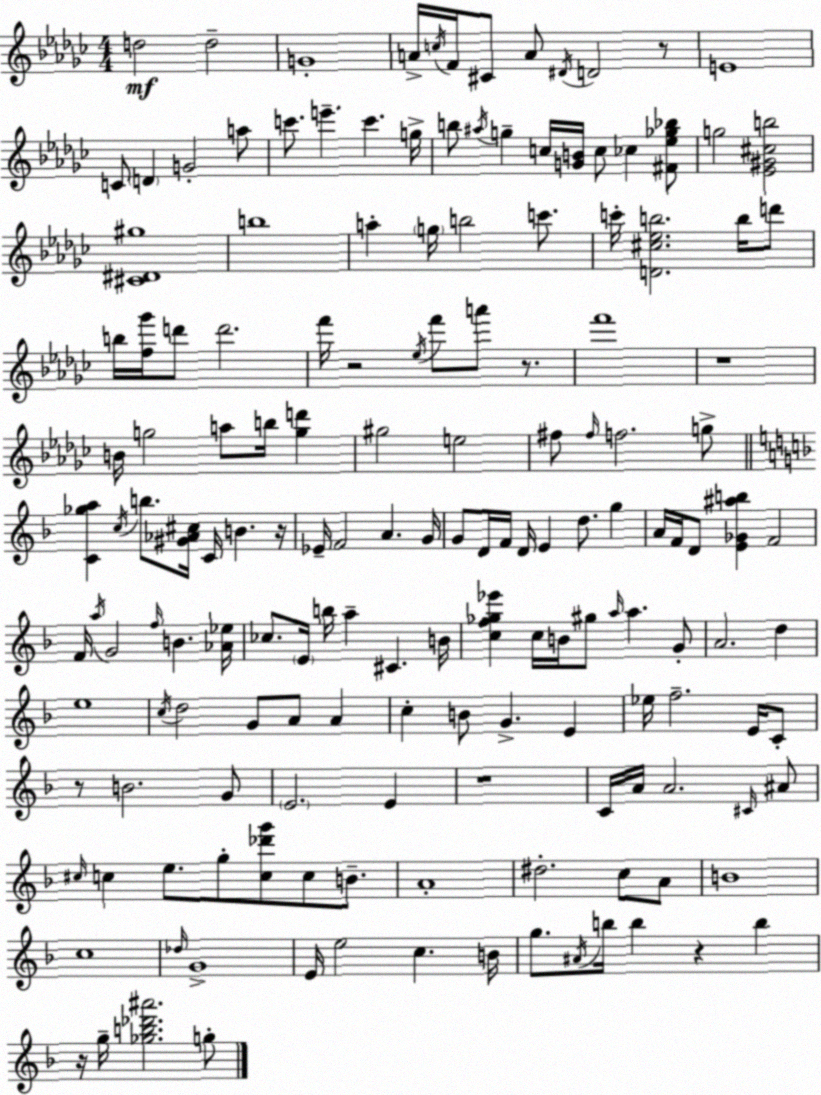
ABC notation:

X:1
T:
M:4/4
L:1/8
K:Ebm
!mf!=d4 !tenuto!=d4 | .=G8 | !accent!=A/2 {/=c/2} F/2 ^C =A {/^D/2} =D4 z | =E8 |
=C =D2 .=G4 =a | =c'3/2 !tenuto!=e'3 =c'3 !accent!=g/2 | =b {/^a/2} !tenuto!=g2 =c/2 [=G=B]/2 =c _c2 [^Fe_g_b] | =g4 [E^G^c=b]4 |
[^C^D^g]8 | =b8 | .=a2 =g/2 =b4 =c'3/2 | .=c'/2 [=D^ce=b]6 =b/2 =d' |
=b/2 [fg']/2 =d' =d'6 | f'/2 z4 {/e/2} f' =a' z3/2 | f'8 | z8 |
=B/2 =g4 =a =b/2 [=g=d']2 | ^g4 =e4 | ^f {^f/2} =f6 !accent!=g ||
K:F
[C_ga]2 {/c/2} =b3/2 [^G_A^c]/2 =C/2 =B3 z/2 | !tenuto!_E/2 F4 A3 G/2 | G D/2 F/2 D/2 E2 d3/2 g2 | A/2 F/2 D [E_G^a=b]2 F4 |
F/2 {/a/2} G4 {f/2} =B3 [_A_e]/2 | _c3/2 E/2 =b/2 !tenuto!a2 ^C3 =B/2 | [cf_g_e']2 c/2 =B/2 ^g {a/2} a3 .=G | A6 d2 |
e8 | {/c/2} d4 G A A2 | .c2 =B !accent!G3 E2 | _e/2 !tenuto!f6 =E/2 .C |
z =B6 G | E6 E2 | z8 | C/2 A/2 A6 {^C/2} ^A |
{^c/2} =c2 e3/2 .g [=c_d'g'] =c !tenuto!=B3/2 | .A8 | .^d6 c A | =B8 |
c8 | {_d/2} !accent!G8 | E/2 e4 c3 =B/2 | g3/2 {/^A/2} =b/2 =b2 z2 =b2 |
z/2 !tenuto!g/2 [_g=b_d'^a']6 .=g |]